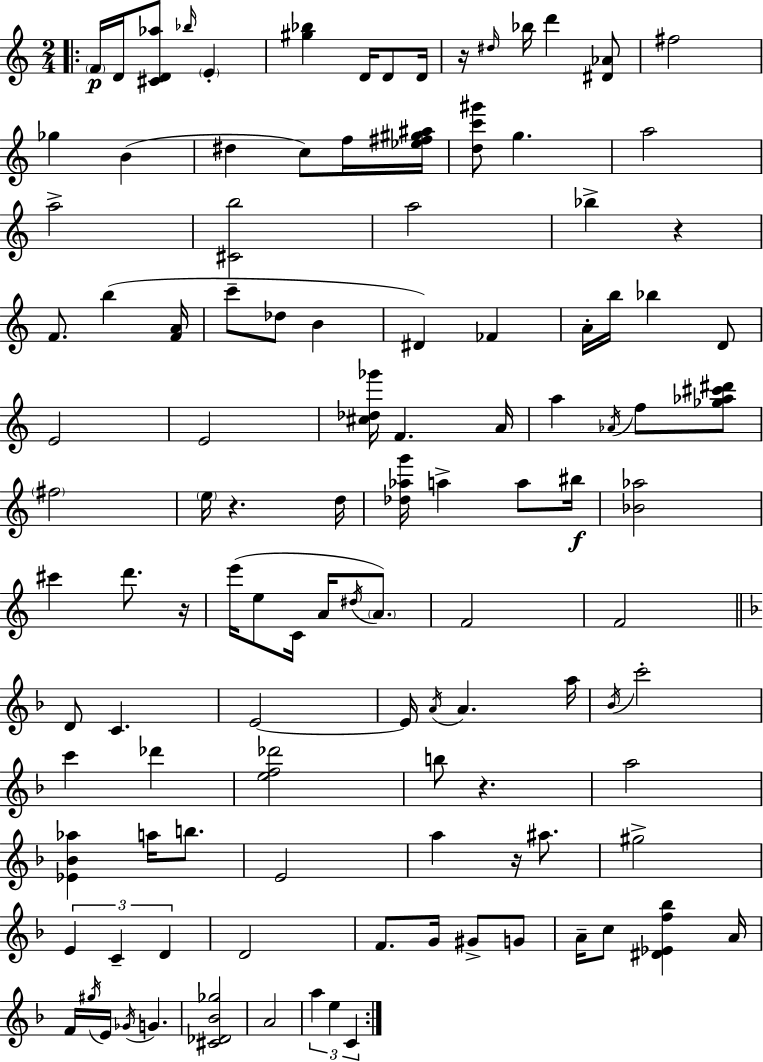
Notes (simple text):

F4/s D4/s [C#4,D4,Ab5]/e {Bb5/s} E4/q [G#5,Bb5]/q D4/s D4/e D4/s R/s {D#5/s} Bb5/s D6/q [D#4,Ab4]/e F#5/h Gb5/q B4/q D#5/q C5/e F5/s [Eb5,F#5,G#5,A#5]/s [D5,C6,G#6]/e G5/q. A5/h A5/h [C#4,B5]/h A5/h Bb5/q R/q F4/e. B5/q [F4,A4]/s C6/e Db5/e B4/q D#4/q Fb4/q A4/s B5/s Bb5/q D4/e E4/h E4/h [C#5,Db5,Gb6]/s F4/q. A4/s A5/q {Ab4/s} F5/e [Gb5,Ab5,C#6,D#6]/e F#5/h E5/s R/q. D5/s [Db5,Ab5,G6]/s A5/q A5/e B#5/s [Bb4,Ab5]/h C#6/q D6/e. R/s E6/s E5/e C4/s A4/s {D#5/s} A4/e. F4/h F4/h D4/e C4/q. E4/h E4/s {A4/s} A4/q. A5/s {Bb4/s} C6/h C6/q Db6/q [E5,F5,Db6]/h B5/e R/q. A5/h [Eb4,Bb4,Ab5]/q A5/s B5/e. E4/h A5/q R/s A#5/e. G#5/h 3(E4/q C4/q D4/q) D4/h F4/e. G4/s G#4/e G4/e A4/s C5/e [D#4,Eb4,F5,Bb5]/q A4/s F4/s {G#5/s} E4/s {Gb4/s} G4/q. [C#4,Db4,Bb4,Gb5]/h A4/h 3(A5/q E5/q C4/q)